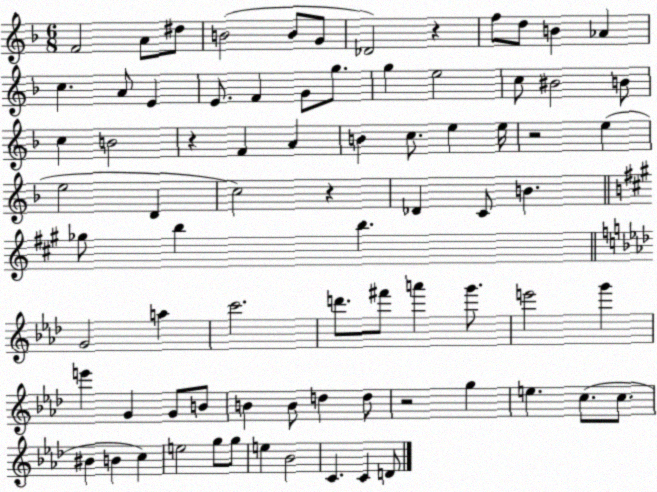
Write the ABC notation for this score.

X:1
T:
M:6/8
L:1/8
K:F
F4 A ^d | (=B4 =B G | _D4) z2 | f d =B2 _A2 |
c3 A E2 | E3/2 F2 G g3/2 | g2 e4 | c ^B4 =B |
c2 =B4 | z2 F2 A2 | =B2 c3/2 e2 e/2 | z4 (e2 |
e4 D2 | c4) z2 | _D2 C =B3 ||
K:A
_g b2 b3 ||
K:Ab
G4 =a2 | c'6 | =d'3/2 ^f' =a'2 g'3/2 | =e'4 g'2 |
=e'2 G2 G =B | =B2 =B =d2 =d | z4 g2 | =e3 (c3/2 c3/2 |
^B2 =B2 c2) | =e4 g g | =e2 B4 | C3 C2 =D |]